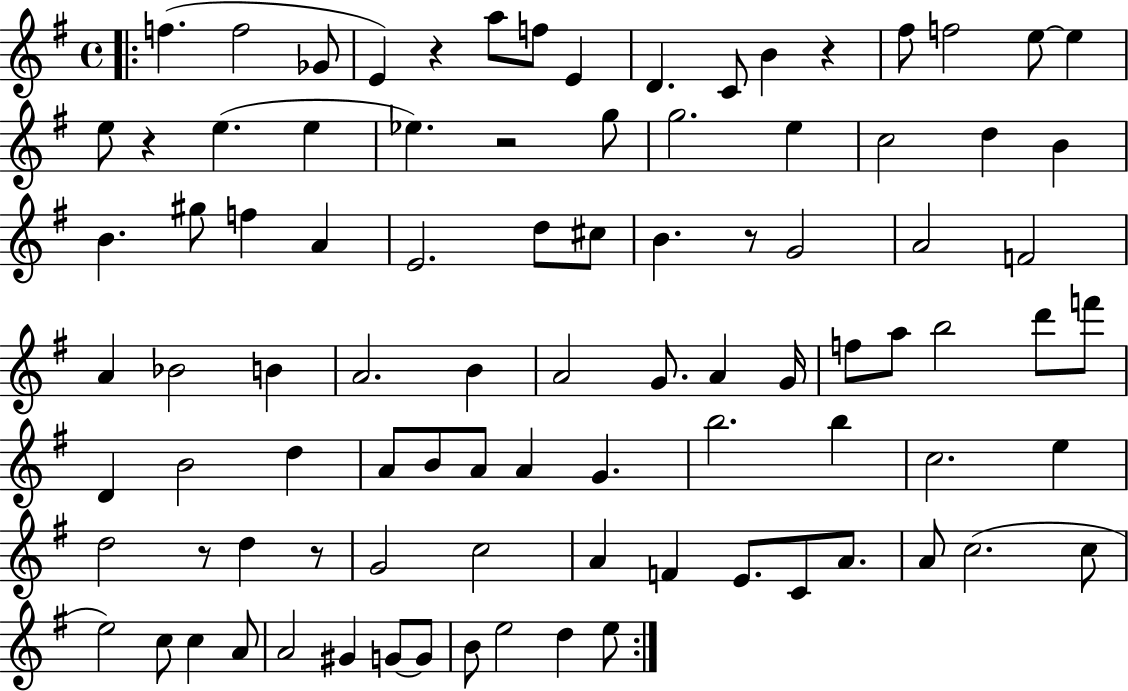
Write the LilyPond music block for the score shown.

{
  \clef treble
  \time 4/4
  \defaultTimeSignature
  \key g \major
  \repeat volta 2 { \bar ".|:" f''4.( f''2 ges'8 | e'4) r4 a''8 f''8 e'4 | d'4. c'8 b'4 r4 | fis''8 f''2 e''8~ e''4 | \break e''8 r4 e''4.( e''4 | ees''4.) r2 g''8 | g''2. e''4 | c''2 d''4 b'4 | \break b'4. gis''8 f''4 a'4 | e'2. d''8 cis''8 | b'4. r8 g'2 | a'2 f'2 | \break a'4 bes'2 b'4 | a'2. b'4 | a'2 g'8. a'4 g'16 | f''8 a''8 b''2 d'''8 f'''8 | \break d'4 b'2 d''4 | a'8 b'8 a'8 a'4 g'4. | b''2. b''4 | c''2. e''4 | \break d''2 r8 d''4 r8 | g'2 c''2 | a'4 f'4 e'8. c'8 a'8. | a'8 c''2.( c''8 | \break e''2) c''8 c''4 a'8 | a'2 gis'4 g'8~ g'8 | b'8 e''2 d''4 e''8 | }
}